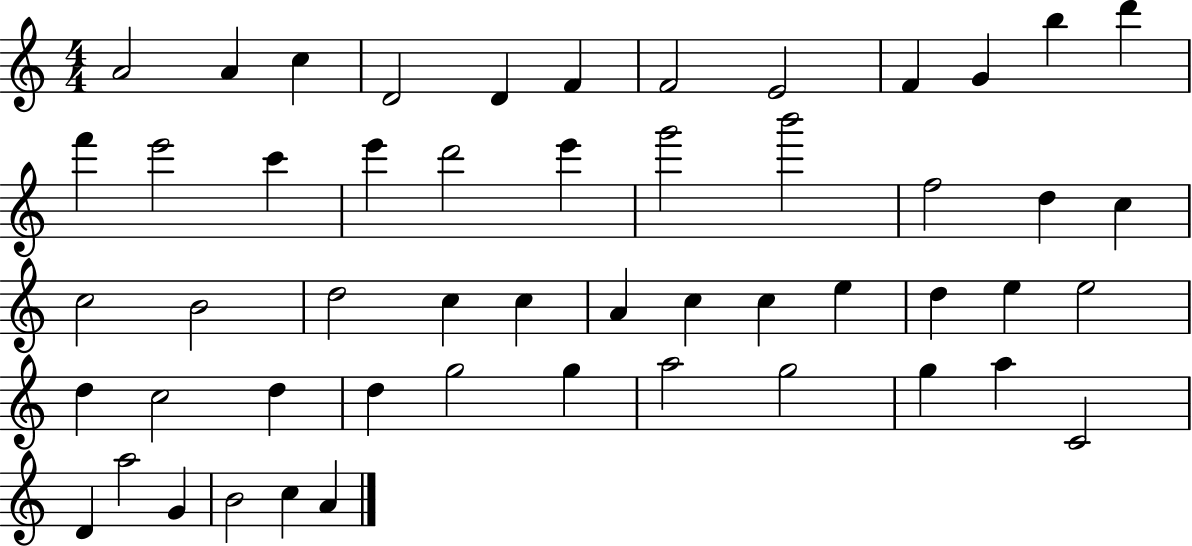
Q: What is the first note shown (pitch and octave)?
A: A4